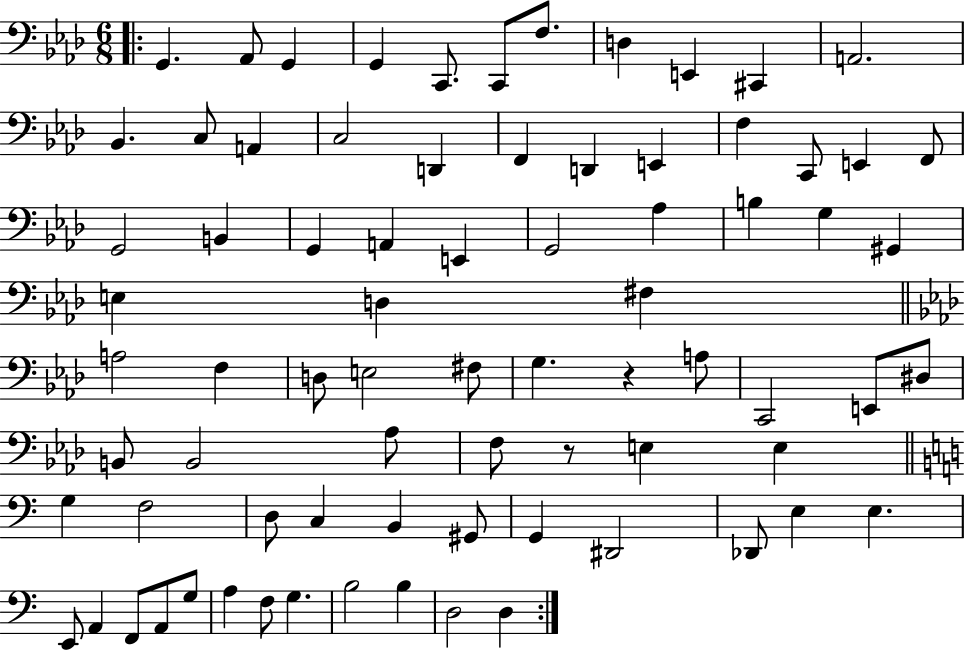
X:1
T:
M:6/8
L:1/8
K:Ab clef=bass
|: G,,3 A,, G,,2 | G,,2 C,,3/2 C,, F,3/2 | =D,2 =E,,2 ^C,,2 | =A,,6 |
B,,3 C, =A,,2 | C,4 =D,,2 | F,,2 =D,,2 =E,,2 | F,2 C,, =E,,2 F,, |
G,,4 =B,,2 | G,,2 =A,,2 =E,,2 | G,,4 A,2 | =B,2 G,2 ^G,,2 |
=E,2 =D,2 ^F,2 ||
K:Fm clef=bass
=A,4 F,2 | =D, =E,4 ^F, | G,3 z2 =A, | C,,4 =E,, ^D, |
=B,, =B,,4 A, | F, z =E,2 =E,2 ||
K:Am clef=bass
G,2 F,4 | D, C,2 B,,2 ^G,, | G,,2 ^D,,4 | _D,, E,2 E,3 |
E,, A,,2 F,, A,, G, | A,2 F, G,3 | B,4 B,2 | D,4 D,2 :|